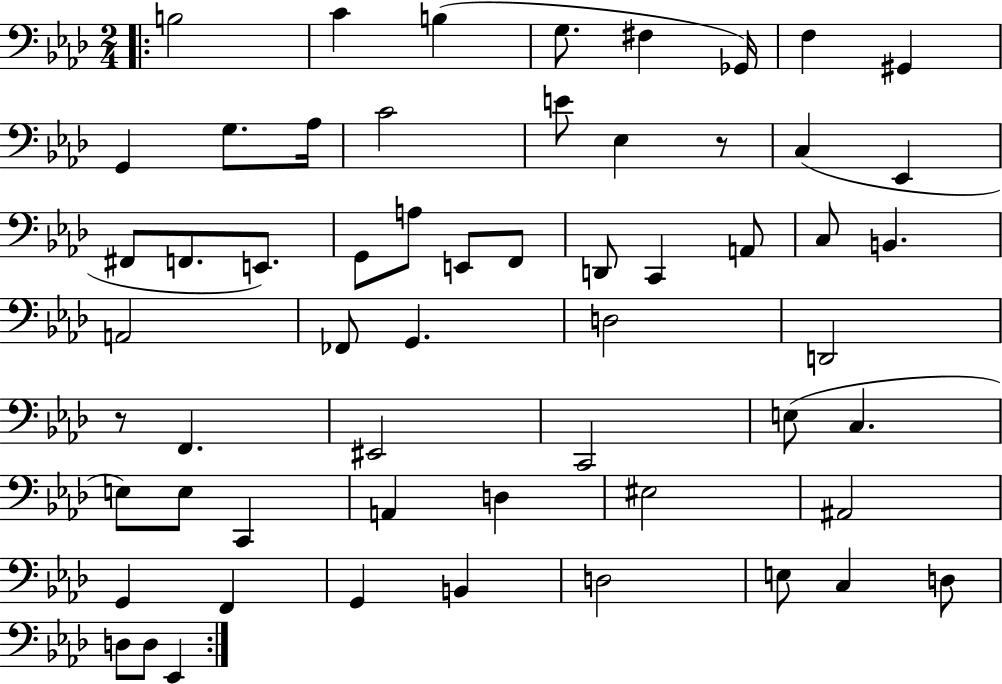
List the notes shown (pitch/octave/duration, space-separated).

B3/h C4/q B3/q G3/e. F#3/q Gb2/s F3/q G#2/q G2/q G3/e. Ab3/s C4/h E4/e Eb3/q R/e C3/q Eb2/q F#2/e F2/e. E2/e. G2/e A3/e E2/e F2/e D2/e C2/q A2/e C3/e B2/q. A2/h Fb2/e G2/q. D3/h D2/h R/e F2/q. E#2/h C2/h E3/e C3/q. E3/e E3/e C2/q A2/q D3/q E#3/h A#2/h G2/q F2/q G2/q B2/q D3/h E3/e C3/q D3/e D3/e D3/e Eb2/q